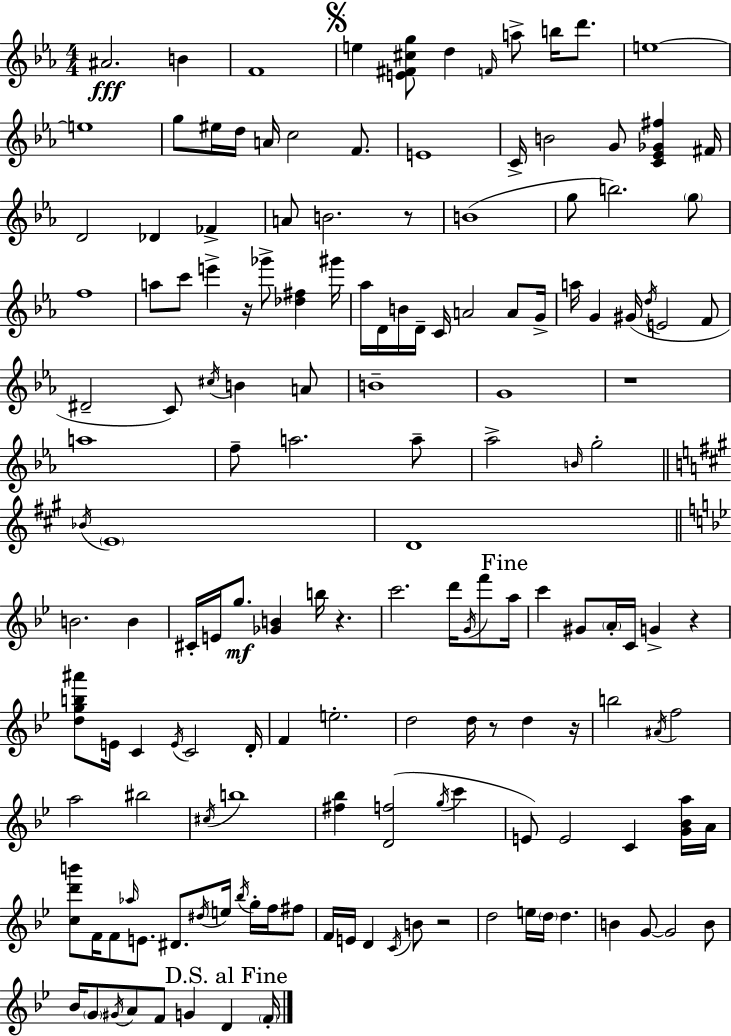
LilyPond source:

{
  \clef treble
  \numericTimeSignature
  \time 4/4
  \key c \minor
  ais'2.\fff b'4 | f'1 | \mark \markup { \musicglyph "scripts.segno" } e''4 <e' fis' cis'' g''>8 d''4 \grace { f'16 } a''8-> b''16 d'''8. | e''1~ | \break e''1 | g''8 eis''16 d''16 a'16 c''2 f'8. | e'1 | c'16-> b'2 g'8 <c' ees' ges' fis''>4 fis'16 | \break d'2 des'4 fes'4-> | a'8 b'2. r8 | b'1( | g''8 b''2.) \parenthesize g''8 | \break f''1 | a''8 c'''8 e'''4-> r16 ges'''8-> <des'' fis''>4 gis'''16 | aes''16 d'16 b'16 d'16-- c'16 a'2 a'8 g'16-> | a''16 g'4 gis'16( \acciaccatura { d''16 } e'2 f'8 | \break dis'2-- c'8) \acciaccatura { cis''16 } b'4 a'8 | b'1-- | g'1 | r1 | \break a''1 | f''8-- a''2. a''8-- | aes''2-> \grace { b'16 } g''2-. | \bar "||" \break \key a \major \acciaccatura { bes'16 } \parenthesize e'1 | d'1 | \bar "||" \break \key bes \major b'2. b'4 | cis'16-. e'16 g''8.\mf <ges' b'>4 b''16 r4. | c'''2. d'''16 \acciaccatura { g'16 } f'''8 a''16 | \once \override Score.RehearsalMark.break-visibility = #begin-of-line-invisible \once \override Score.RehearsalMark.self-alignment-X = #RIGHT \mark "Fine" c'''4 gis'8 \parenthesize a'16-. c'16 g'4-> r4 | \break <d'' g'' b'' ais'''>8 e'16 c'4 \acciaccatura { e'16 } c'2 d'16-. | f'4 e''2.-. | d''2 d''16 r8 d''4 r16 | b''2 \acciaccatura { ais'16 } f''2 | \break a''2 bis''2 | \acciaccatura { cis''16 } b''1 | <fis'' bes''>4 <d' f''>2( \acciaccatura { g''16 } c'''4 | e'8) e'2 c'4 <g' bes' a''>16 a'16 | \break <c'' d''' b'''>8 f'16 f'8 \grace { aes''16 } e'8. dis'8. \acciaccatura { dis''16 } e''16 \acciaccatura { bes''16 } g''16-. f''16 fis''8 | f'16 e'16 d'4 \acciaccatura { c'16 } b'8 r2 | d''2 e''16 \parenthesize d''16 d''4. | b'4 g'8~ g'2 b'8 | \break bes'16 \parenthesize g'8 \acciaccatura { gis'16 } a'8 f'8 g'4 d'4 \parenthesize f'16-. | \once \override Score.RehearsalMark.break-visibility = #begin-of-line-invisible \once \override Score.RehearsalMark.self-alignment-X = #RIGHT \mark "D.S. al Fine" \bar "|."
}